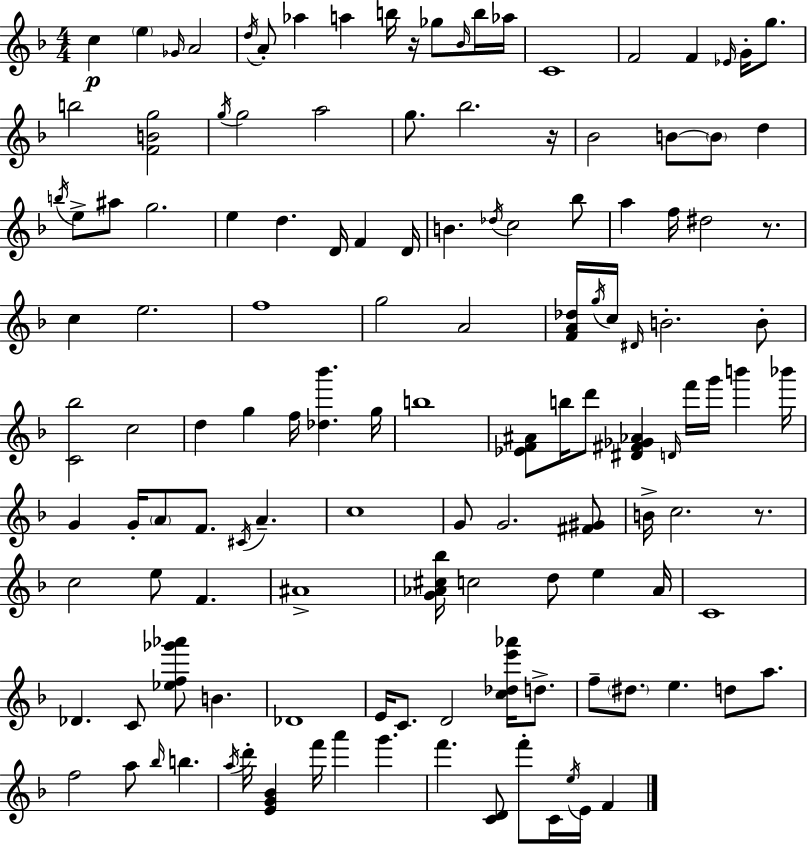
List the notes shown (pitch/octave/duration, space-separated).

C5/q E5/q {Gb4/s} A4/h {D5/s} A4/e Ab5/q A5/q B5/s R/s Gb5/e {Bb4/s} B5/s Ab5/s C4/w F4/h F4/q {Eb4/s} G4/s G5/e. B5/h [F4,B4,G5]/h {G5/s} G5/h A5/h G5/e. Bb5/h. R/s Bb4/h B4/e B4/e D5/q {B5/s} E5/e A#5/e G5/h. E5/q D5/q. D4/s F4/q D4/s B4/q. {Db5/s} C5/h Bb5/e A5/q F5/s D#5/h R/e. C5/q E5/h. F5/w G5/h A4/h [F4,A4,Db5]/s {G5/s} C5/s {D#4/s} B4/h. B4/e [C4,Bb5]/h C5/h D5/q G5/q F5/s [Db5,Bb6]/q. G5/s B5/w [Eb4,F4,A#4]/e B5/s D6/e [D#4,F#4,Gb4,Ab4]/q {D4/s} F6/s G6/s B6/q Bb6/s G4/q G4/s A4/e F4/e. {C#4/s} A4/q. C5/w G4/e G4/h. [F#4,G#4]/e B4/s C5/h. R/e. C5/h E5/e F4/q. A#4/w [G4,Ab4,C#5,Bb5]/s C5/h D5/e E5/q Ab4/s C4/w Db4/q. C4/e [Eb5,F5,Gb6,Ab6]/e B4/q. Db4/w E4/s C4/e. D4/h [C5,Db5,E6,Ab6]/s D5/e. F5/e D#5/e. E5/q. D5/e A5/e. F5/h A5/e {Bb5/s} B5/q. {A5/s} D6/s [E4,G4,Bb4]/q F6/s A6/q G6/q. F6/q. [C4,D4]/e F6/e C4/s {E5/s} E4/s F4/q